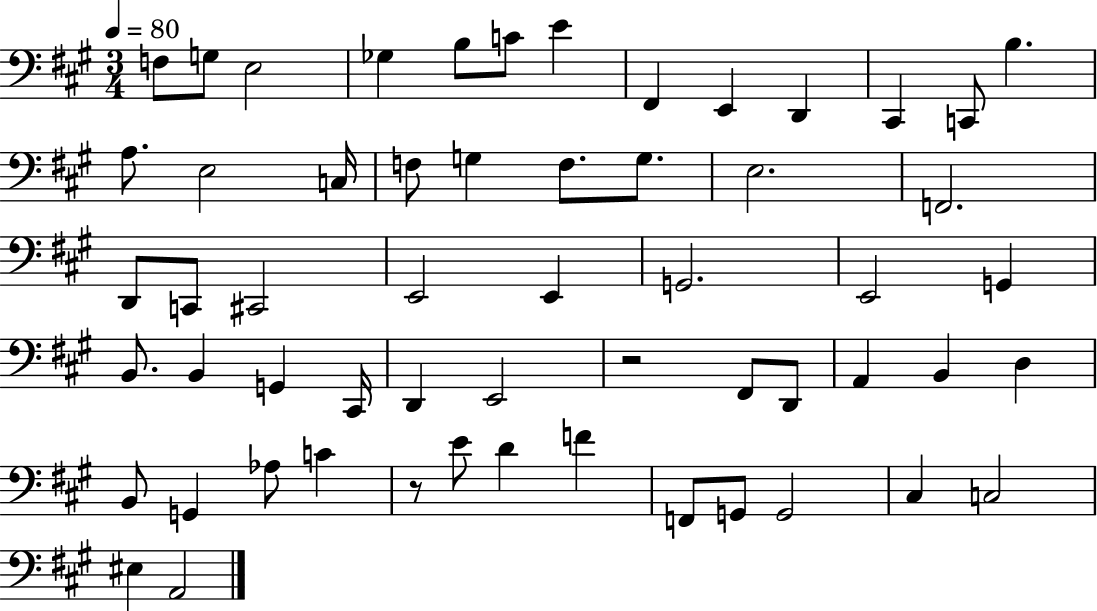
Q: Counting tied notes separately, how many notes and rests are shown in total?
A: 57